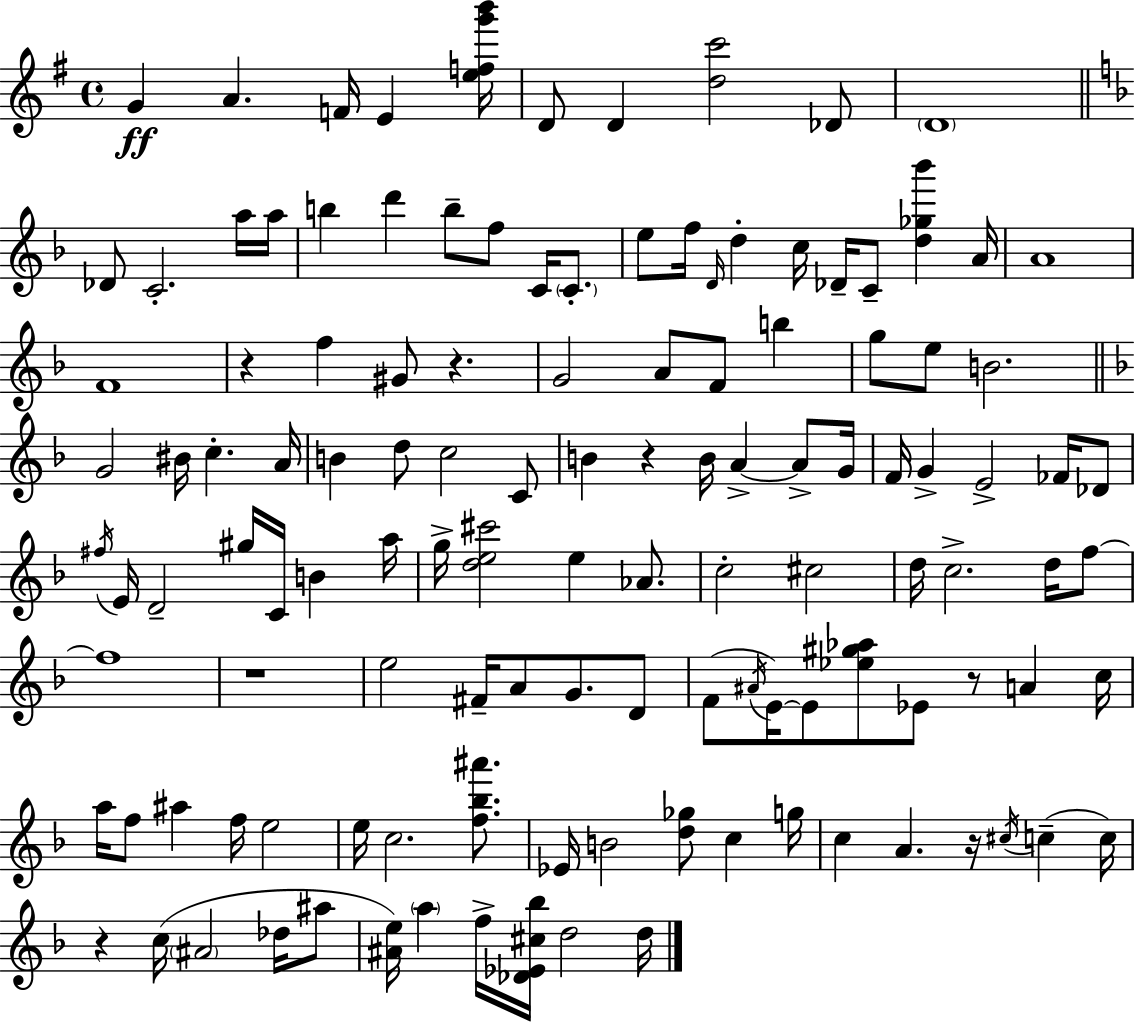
G4/q A4/q. F4/s E4/q [E5,F5,G6,B6]/s D4/e D4/q [D5,C6]/h Db4/e D4/w Db4/e C4/h. A5/s A5/s B5/q D6/q B5/e F5/e C4/s C4/e. E5/e F5/s {D4/s} D5/q C5/s Db4/s C4/e [D5,Gb5,Bb6]/q A4/s A4/w F4/w R/q F5/q G#4/e R/q. G4/h A4/e F4/e B5/q G5/e E5/e B4/h. G4/h B#4/s C5/q. A4/s B4/q D5/e C5/h C4/e B4/q R/q B4/s A4/q A4/e G4/s F4/s G4/q E4/h Fb4/s Db4/e {F#5/s} E4/s D4/h G#5/s C4/s B4/q A5/s G5/s [D5,E5,C#6]/h E5/q Ab4/e. C5/h C#5/h D5/s C5/h. D5/s F5/e F5/w R/w E5/h F#4/s A4/e G4/e. D4/e F4/e {A#4/s} E4/s E4/e [Eb5,G#5,Ab5]/e Eb4/e R/e A4/q C5/s A5/s F5/e A#5/q F5/s E5/h E5/s C5/h. [F5,Bb5,A#6]/e. Eb4/s B4/h [D5,Gb5]/e C5/q G5/s C5/q A4/q. R/s {C#5/s} C5/q C5/s R/q C5/s A#4/h Db5/s A#5/e [A#4,E5]/s A5/q F5/s [Db4,Eb4,C#5,Bb5]/s D5/h D5/s